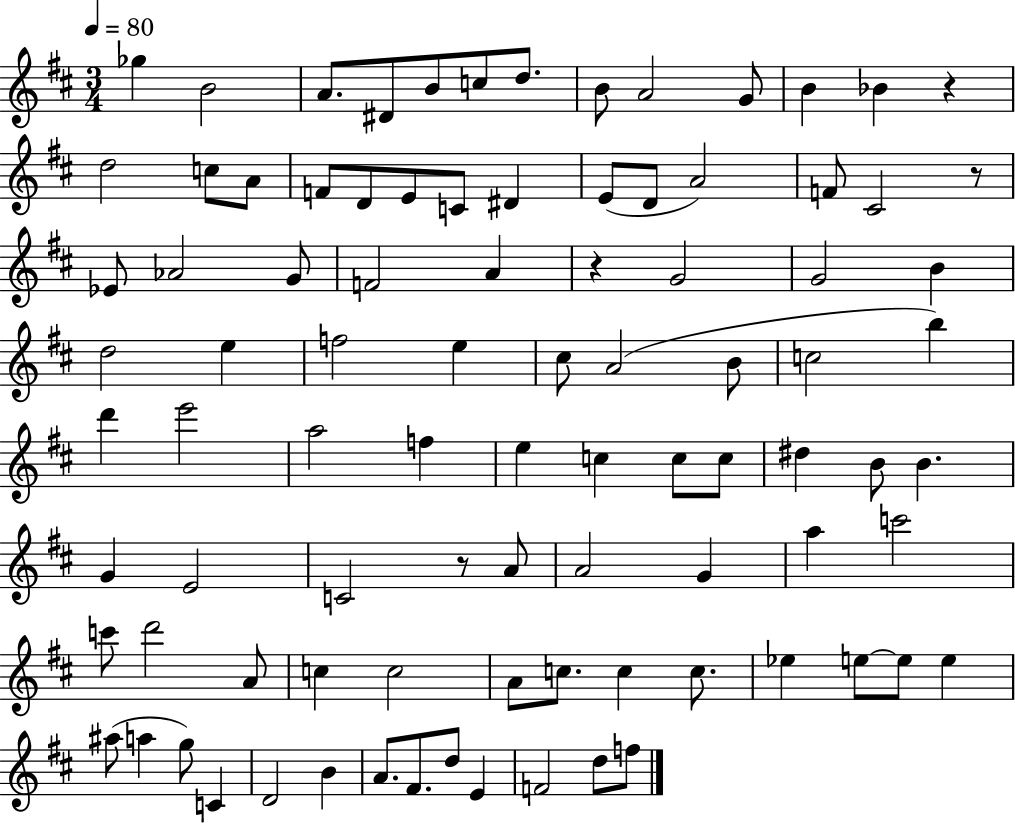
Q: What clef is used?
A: treble